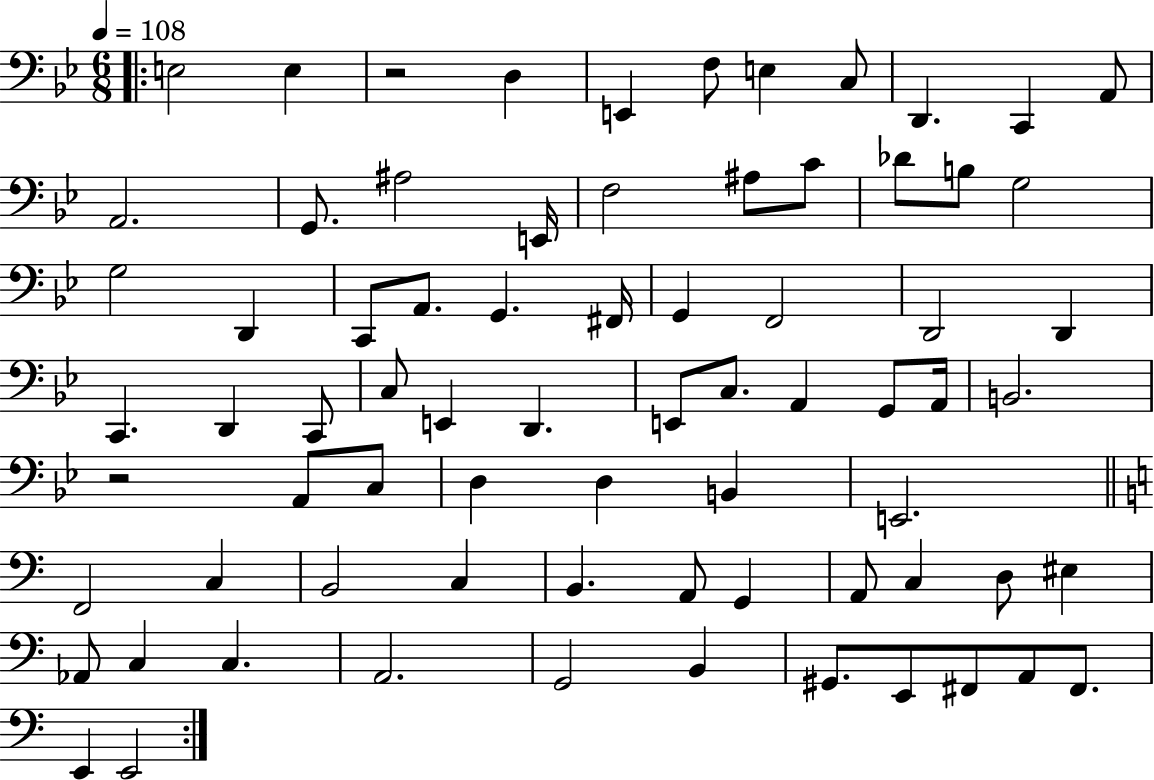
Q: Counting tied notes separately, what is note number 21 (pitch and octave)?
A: G3